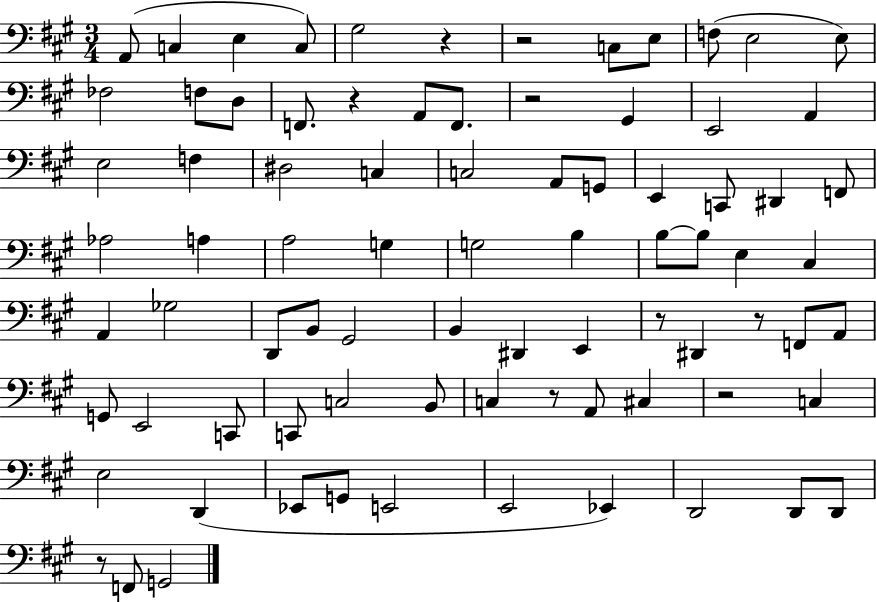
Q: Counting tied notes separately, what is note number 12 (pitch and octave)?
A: F3